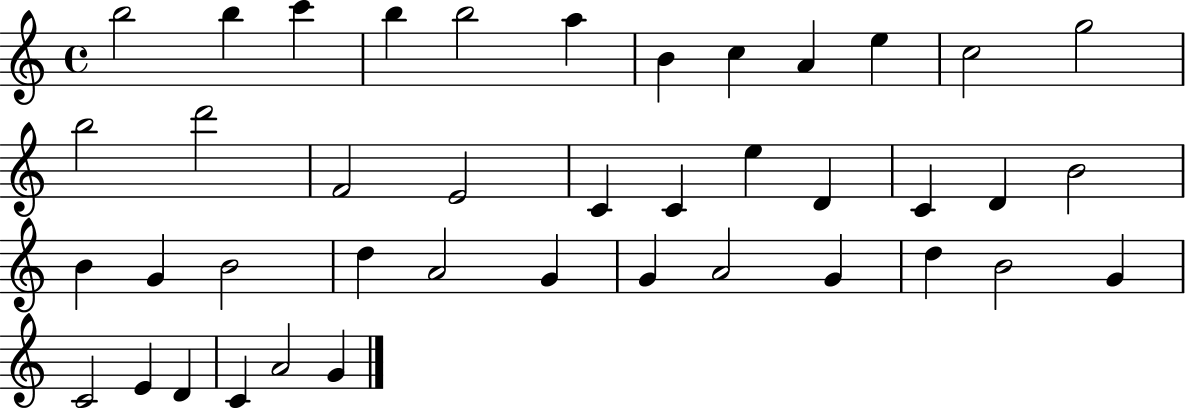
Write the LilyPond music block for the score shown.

{
  \clef treble
  \time 4/4
  \defaultTimeSignature
  \key c \major
  b''2 b''4 c'''4 | b''4 b''2 a''4 | b'4 c''4 a'4 e''4 | c''2 g''2 | \break b''2 d'''2 | f'2 e'2 | c'4 c'4 e''4 d'4 | c'4 d'4 b'2 | \break b'4 g'4 b'2 | d''4 a'2 g'4 | g'4 a'2 g'4 | d''4 b'2 g'4 | \break c'2 e'4 d'4 | c'4 a'2 g'4 | \bar "|."
}